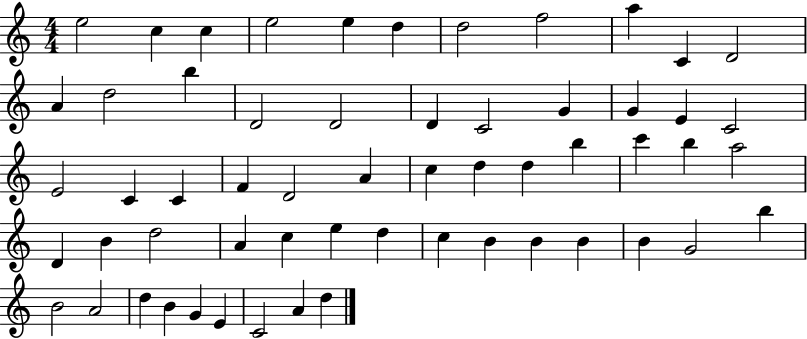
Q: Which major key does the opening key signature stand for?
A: C major